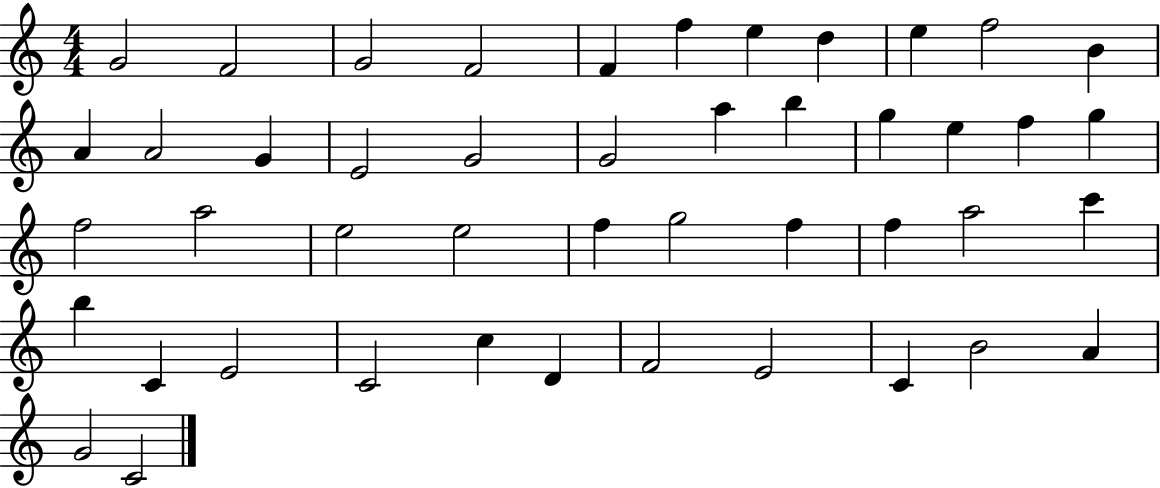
{
  \clef treble
  \numericTimeSignature
  \time 4/4
  \key c \major
  g'2 f'2 | g'2 f'2 | f'4 f''4 e''4 d''4 | e''4 f''2 b'4 | \break a'4 a'2 g'4 | e'2 g'2 | g'2 a''4 b''4 | g''4 e''4 f''4 g''4 | \break f''2 a''2 | e''2 e''2 | f''4 g''2 f''4 | f''4 a''2 c'''4 | \break b''4 c'4 e'2 | c'2 c''4 d'4 | f'2 e'2 | c'4 b'2 a'4 | \break g'2 c'2 | \bar "|."
}